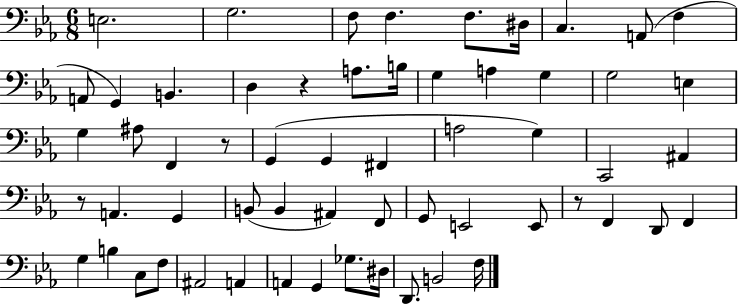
E3/h. G3/h. F3/e F3/q. F3/e. D#3/s C3/q. A2/e F3/q A2/e G2/q B2/q. D3/q R/q A3/e. B3/s G3/q A3/q G3/q G3/h E3/q G3/q A#3/e F2/q R/e G2/q G2/q F#2/q A3/h G3/q C2/h A#2/q R/e A2/q. G2/q B2/e B2/q A#2/q F2/e G2/e E2/h E2/e R/e F2/q D2/e F2/q G3/q B3/q C3/e F3/e A#2/h A2/q A2/q G2/q Gb3/e. D#3/s D2/e. B2/h F3/s